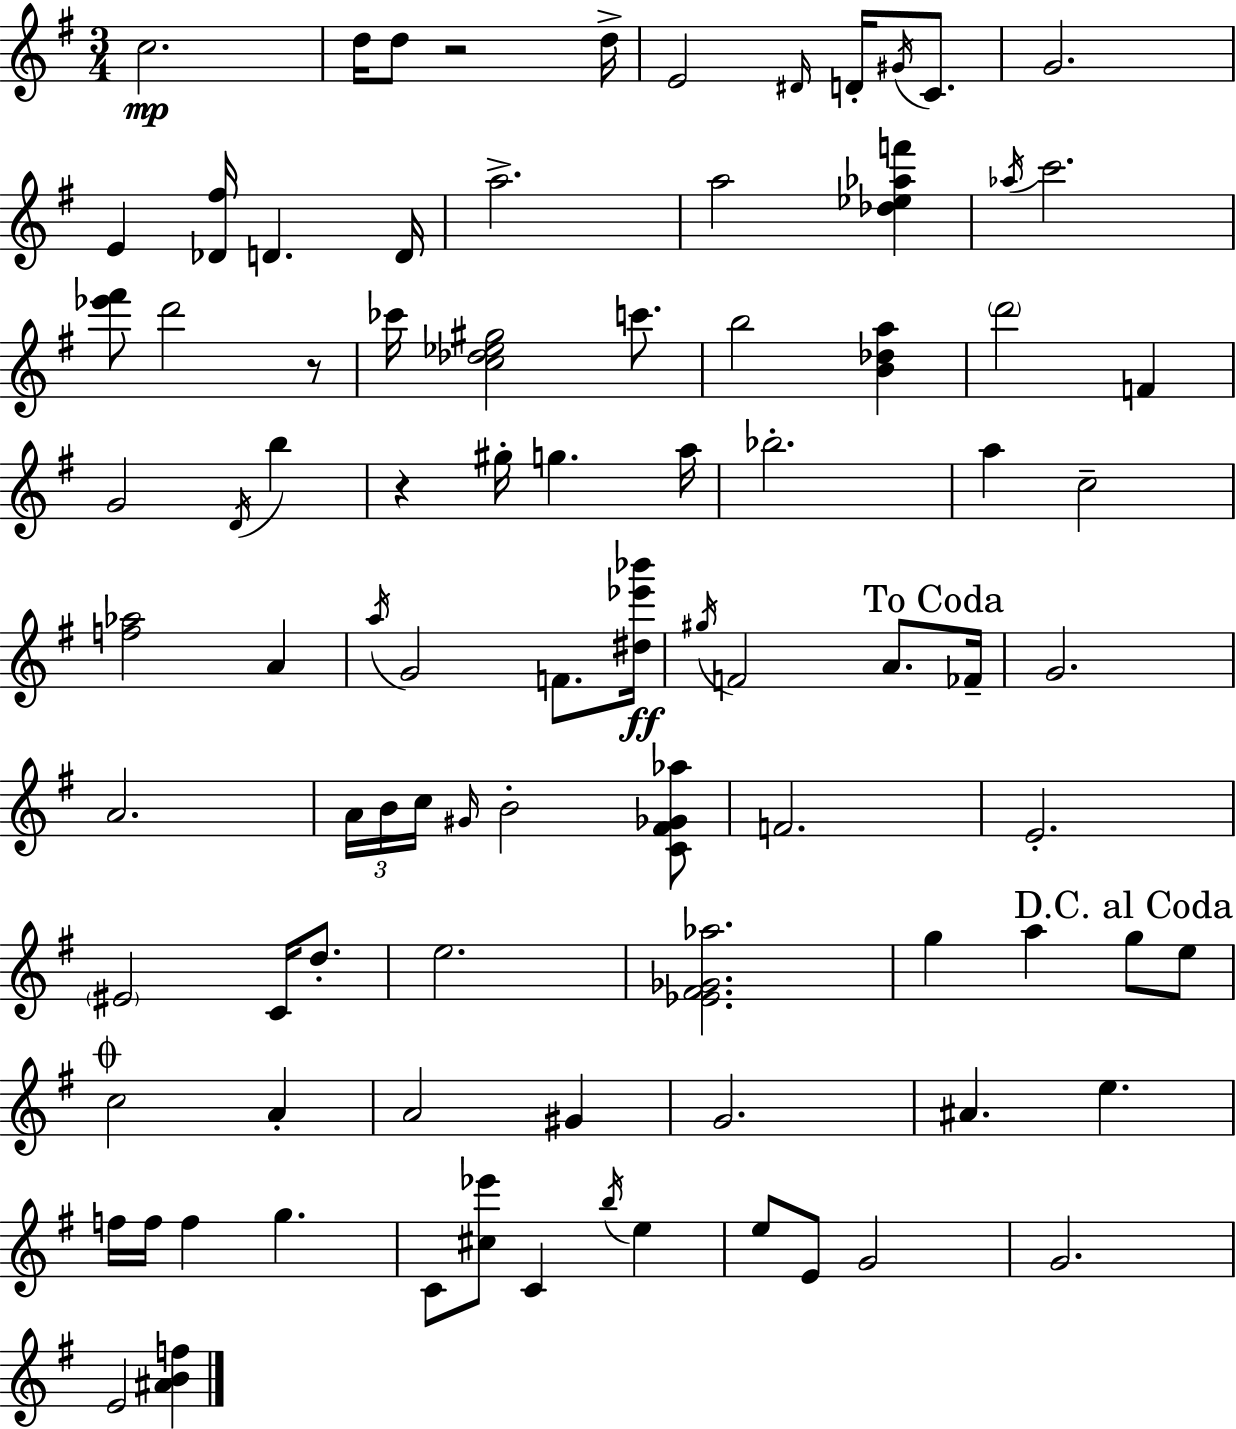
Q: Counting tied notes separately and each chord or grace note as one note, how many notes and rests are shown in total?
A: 91